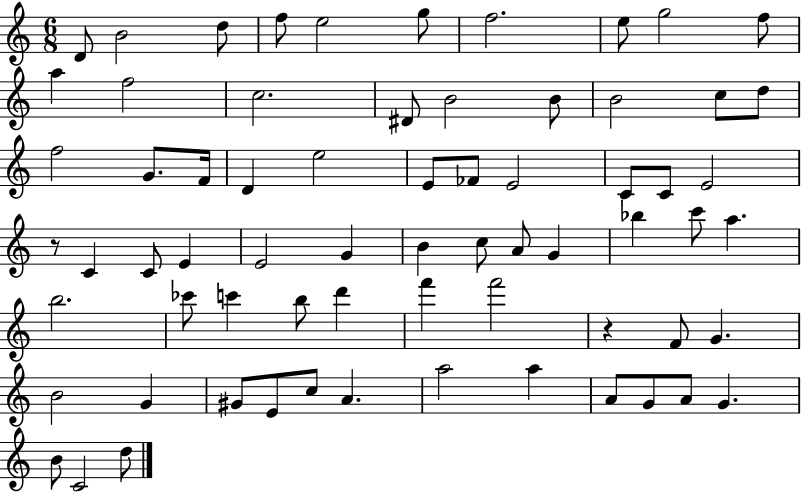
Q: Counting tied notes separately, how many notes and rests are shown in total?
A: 68